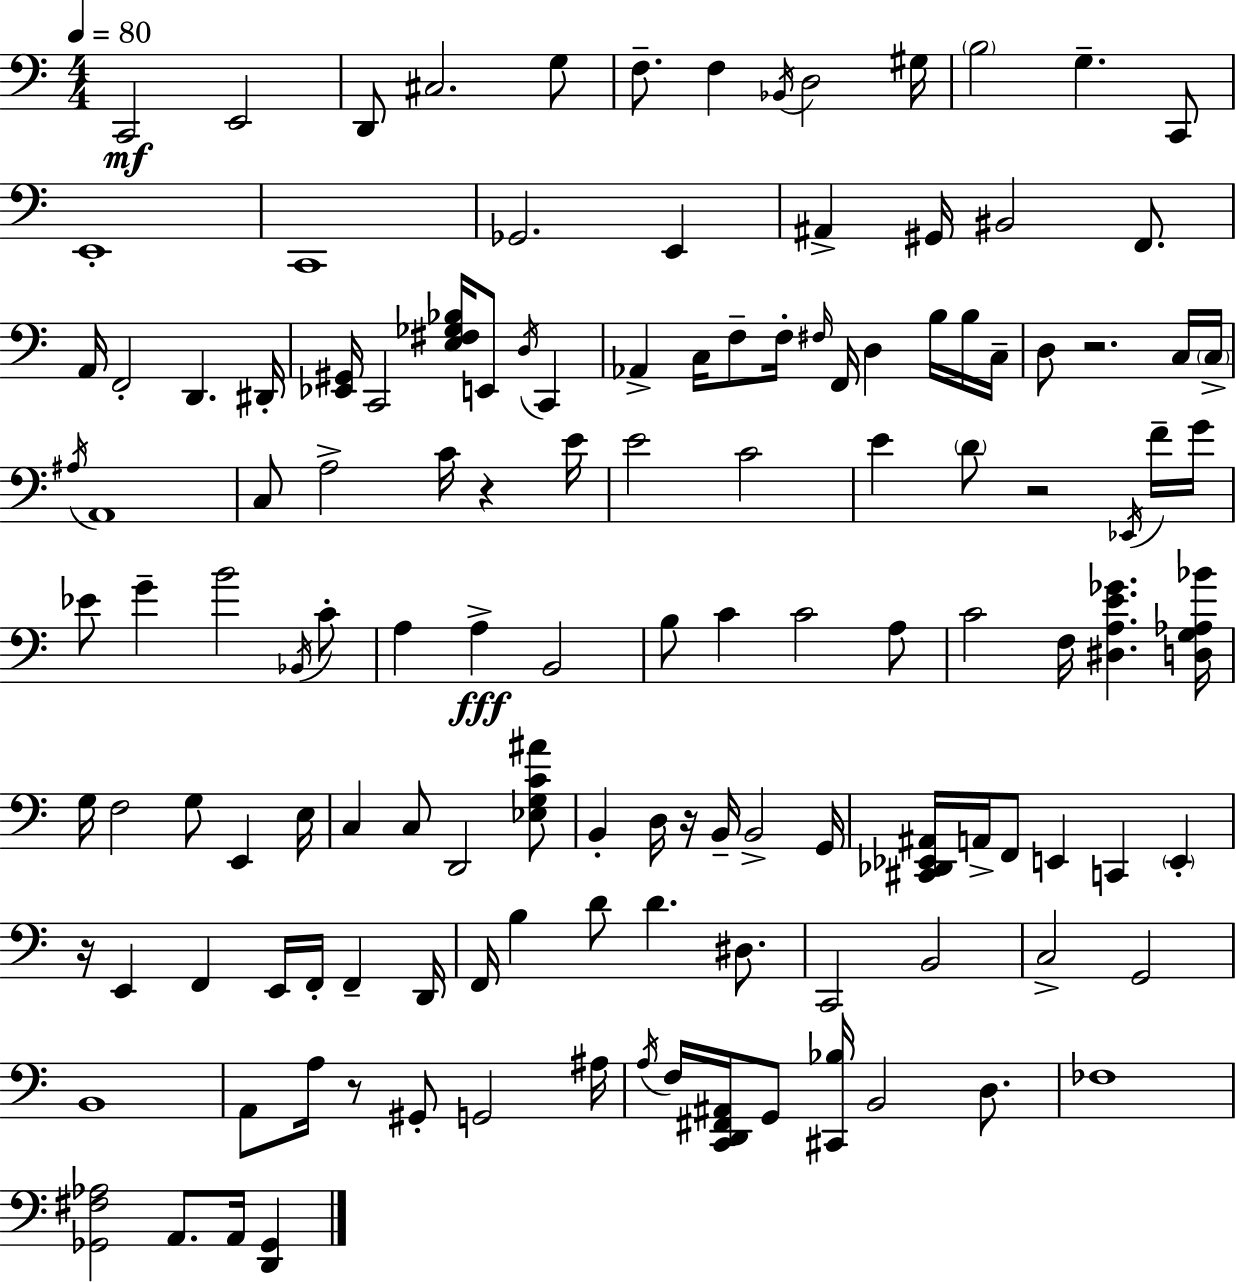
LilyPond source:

{
  \clef bass
  \numericTimeSignature
  \time 4/4
  \key c \major
  \tempo 4 = 80
  c,2\mf e,2 | d,8 cis2. g8 | f8.-- f4 \acciaccatura { bes,16 } d2 gis16 | \parenthesize b2 g4.-- c,8 | \break e,1-. | c,1 | ges,2. e,4 | ais,4-> gis,16 bis,2 f,8. | \break a,16 f,2-. d,4. dis,16-. | <ees, gis,>16 c,2 <e fis ges bes>16 e,8 \acciaccatura { d16 } c,4 | aes,4-> c16 f8-- f16-. \grace { fis16 } f,16 d4 b16 b16 c16-- | d8 r2. c16 \parenthesize c16-> | \break \acciaccatura { ais16 } a,1 | c8 a2-> c'16 r4 e'16 | e'2 c'2 | e'4 \parenthesize d'8 r2 \acciaccatura { ees,16 } f'16-- g'16 | \break ees'8 g'4-- b'2 \acciaccatura { bes,16 } c'8-. | a4 a4->\fff b,2 | b8 c'4 c'2 a8 | c'2 f16 <dis a e' ges'>4. <d g aes bes'>16 | \break g16 f2 g8 e,4 e16 | c4 c8 d,2 <ees g c' ais'>8 | b,4-. d16 r16 b,16-- b,2-> g,16 | <cis, des, ees, ais,>16 a,16-> f,8 e,4 c,4 \parenthesize e,4-. | \break r16 e,4 f,4 e,16 f,16-. f,4-- d,16 | f,16 b4 d'8 d'4. dis8. | c,2 b,2 | c2-> g,2 | \break b,1 | a,8 a16 r8 gis,8-. g,2 ais16 | \acciaccatura { a16 } f16 <c, d, fis, ais,>16 g,8 <cis, bes>16 b,2 d8. | fes1 | \break <ges, fis aes>2 a,8. a,16 <d, ges,>4 | \bar "|."
}